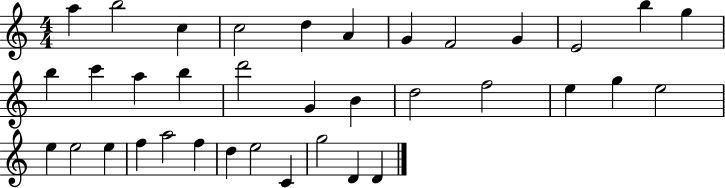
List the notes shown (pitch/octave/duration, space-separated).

A5/q B5/h C5/q C5/h D5/q A4/q G4/q F4/h G4/q E4/h B5/q G5/q B5/q C6/q A5/q B5/q D6/h G4/q B4/q D5/h F5/h E5/q G5/q E5/h E5/q E5/h E5/q F5/q A5/h F5/q D5/q E5/h C4/q G5/h D4/q D4/q